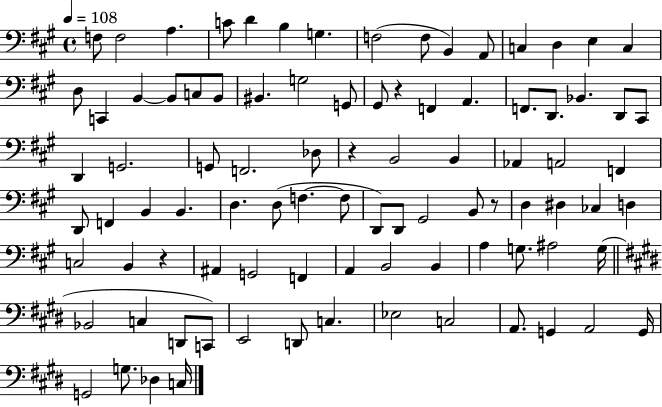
X:1
T:
M:C
L:1/8
Q:1/4=108
K:A clef=bass
=F, =F,4 A,3 | =C D2 B,2 =G,3 | (=F,4 =F, B,,2) A,, | =C,2 D,2 E,2 =C,2 |
D, =C,,2 B,,2- B,, =C, B,, | ^B,,3 =G,4 =G,, | G,, z2 =F,,2 A,,3 | =F,,3/2 D,,3/2 _B,,3 D,, C,, |
D,,2 =G,,6 | =G,, =F,,6 _D, | z2 B,,4 B,,2 | _A,,2 =A,,4 =F,,2 |
D,, =F,,2 B,,2 B,,3 | D,3 (D, =F,3- =F, | D,,) D,, G,,4 B,, z | D,2 ^D,2 _C,2 =D,2 |
=C,4 B,,2 z2 | ^A,,2 =G,,4 =F,,2 | A,,2 B,,4 B,,2 | A,2 =G,3/2 ^A,4 (=G,/2 ||
K:E clef=bass
_B,,4 =C,2 =D,, =C,,) | E,,4 =D,, =C,3 | _E,4 =C,4 | A,,3/2 =G,,2 A,,4 =G,,/2 |
=G,,4 =G,3/2 _D,2 =C,/2 |]